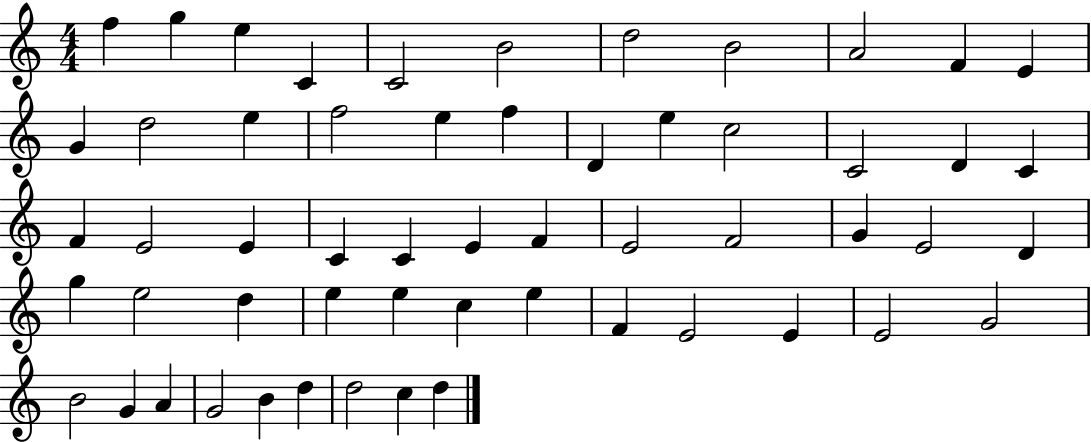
{
  \clef treble
  \numericTimeSignature
  \time 4/4
  \key c \major
  f''4 g''4 e''4 c'4 | c'2 b'2 | d''2 b'2 | a'2 f'4 e'4 | \break g'4 d''2 e''4 | f''2 e''4 f''4 | d'4 e''4 c''2 | c'2 d'4 c'4 | \break f'4 e'2 e'4 | c'4 c'4 e'4 f'4 | e'2 f'2 | g'4 e'2 d'4 | \break g''4 e''2 d''4 | e''4 e''4 c''4 e''4 | f'4 e'2 e'4 | e'2 g'2 | \break b'2 g'4 a'4 | g'2 b'4 d''4 | d''2 c''4 d''4 | \bar "|."
}